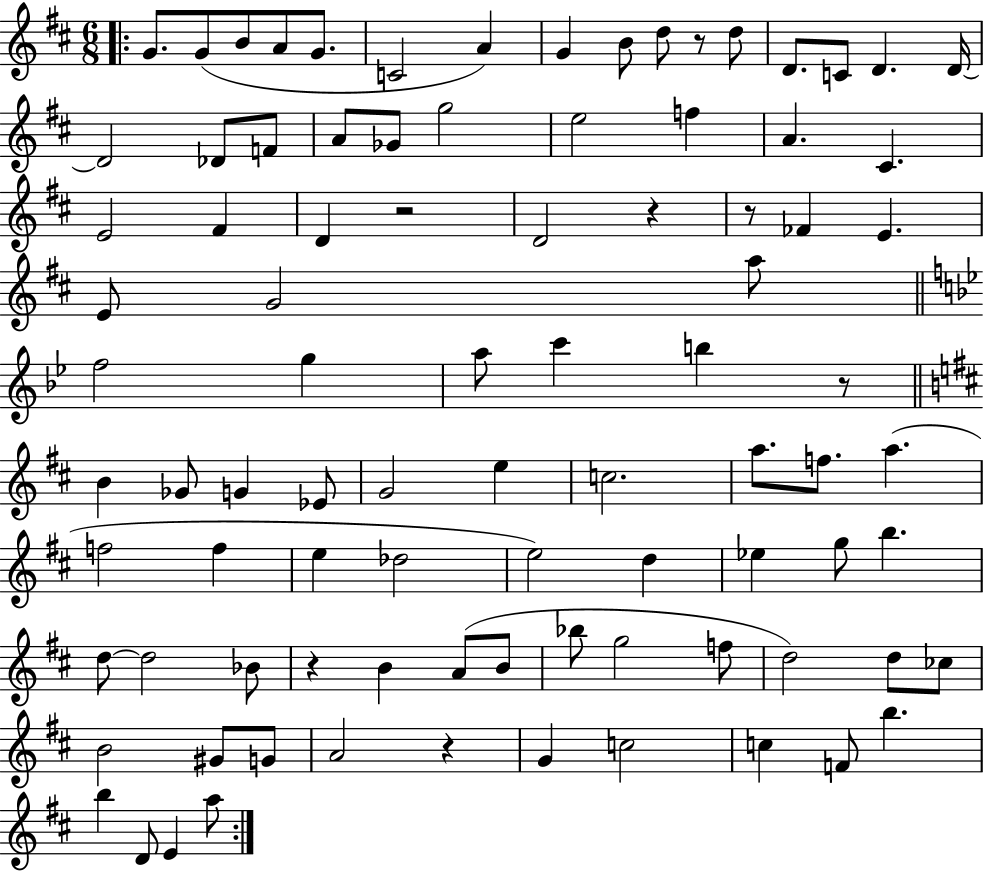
X:1
T:
M:6/8
L:1/8
K:D
|: G3/2 (G B A G3/2 | =C4 A2) | G2 B d z d | D3/2 =C D3 D/2- |
D4 _D =F | A _G =g4 | e4 =f2 | A3 C3 |
E4 F2 | D2 z4 | D4 z2 | z _F2 E3 |
E G4 a ||
K:Gm
f4 g2 | a c'2 =b2 z ||
K:D
B2 _G =G2 _E | G4 e2 | =c6 | a3/2 =f3/2 (a3 |
=f4 =f2 | e2 _d4 | e4) d2 | _e2 g b3 |
d- d4 _B | z2 B2 (A B | _b g4 =f | d4) d _c |
B4 ^G =G | A4 z2 | G2 =c4 | =c2 =F b3 |
b2 D E2 a :|